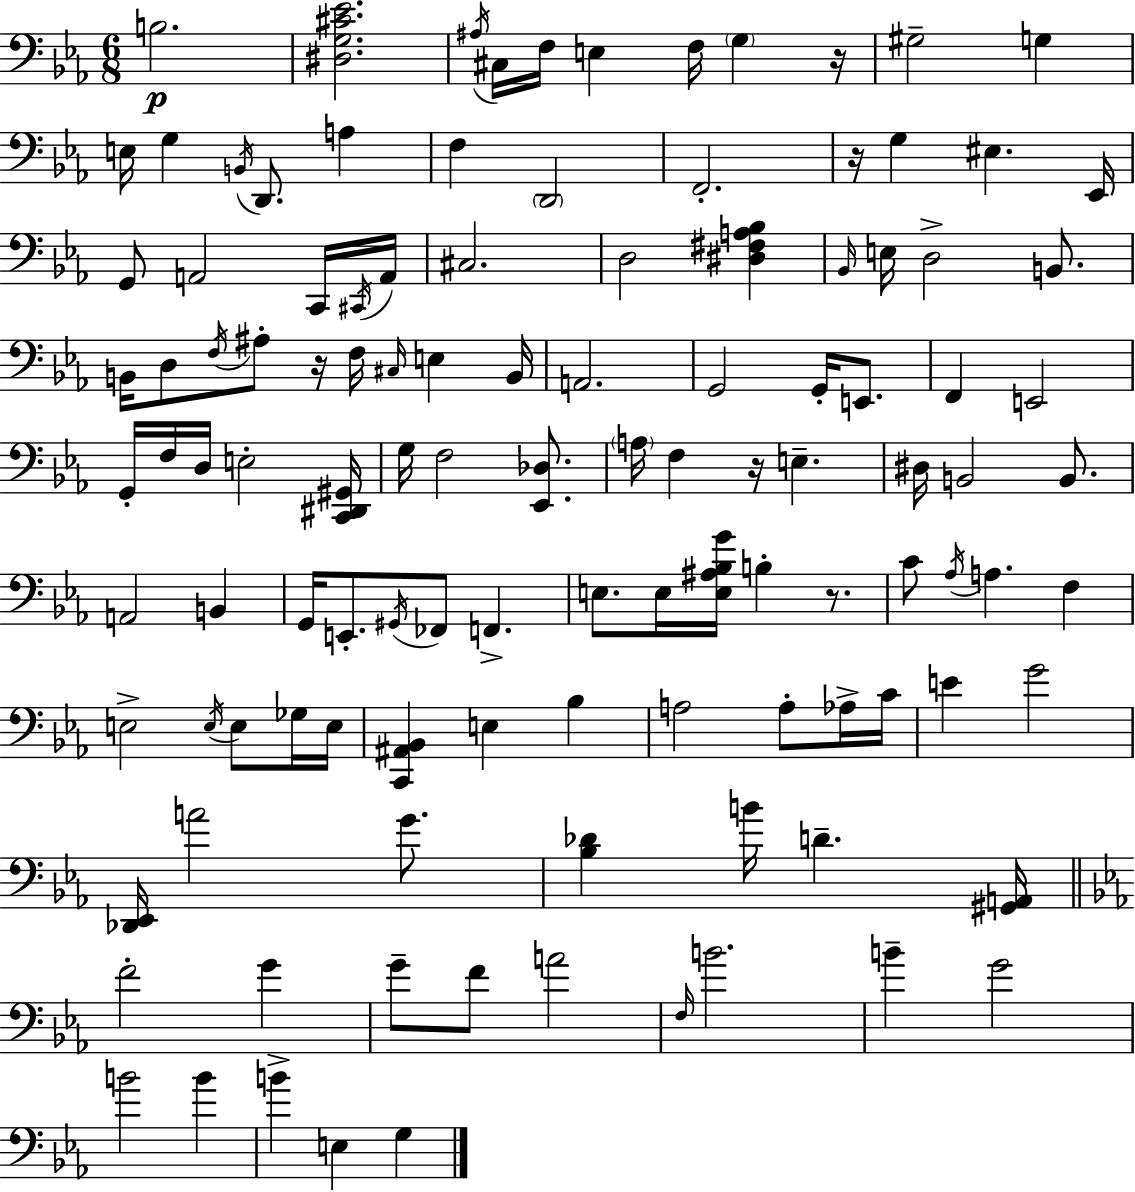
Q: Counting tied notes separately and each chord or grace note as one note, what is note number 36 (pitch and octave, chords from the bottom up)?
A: F3